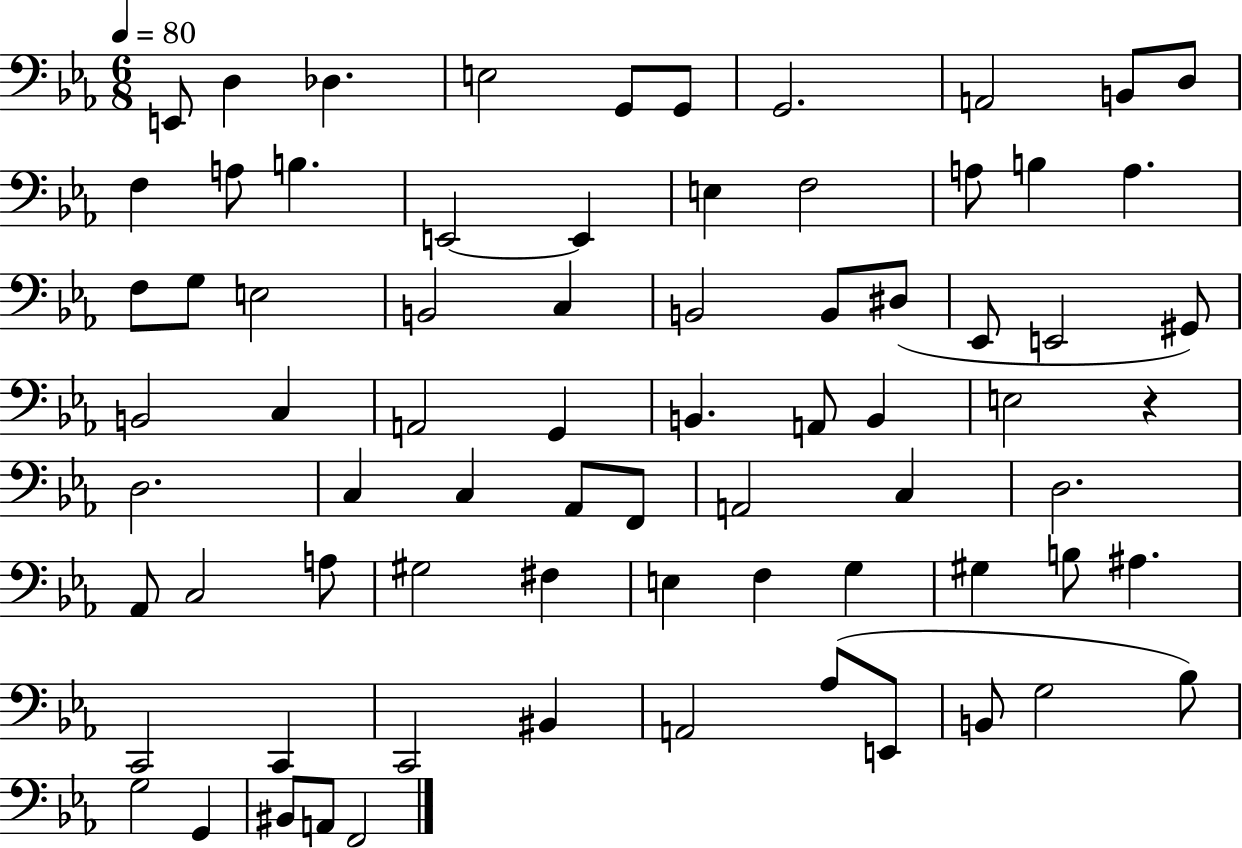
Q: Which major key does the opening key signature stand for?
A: Eb major